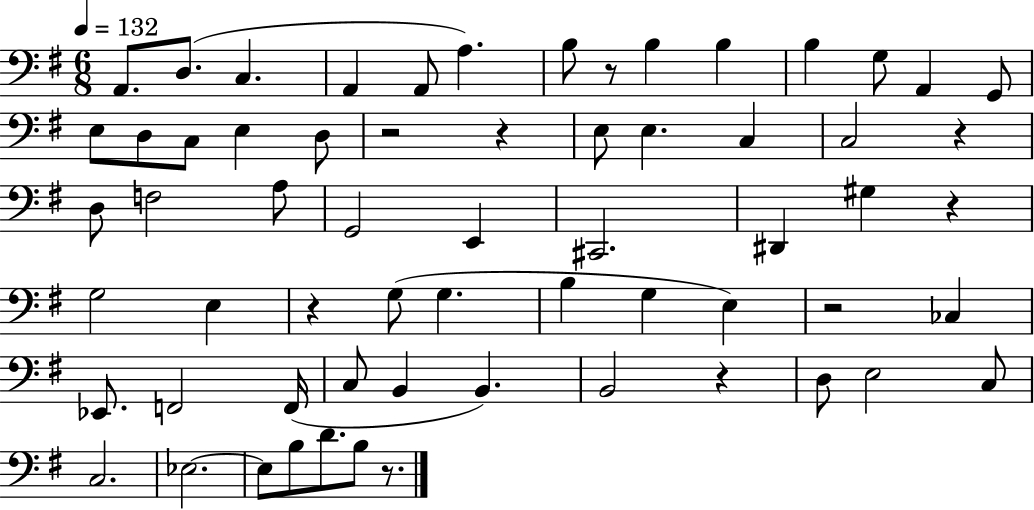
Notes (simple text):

A2/e. D3/e. C3/q. A2/q A2/e A3/q. B3/e R/e B3/q B3/q B3/q G3/e A2/q G2/e E3/e D3/e C3/e E3/q D3/e R/h R/q E3/e E3/q. C3/q C3/h R/q D3/e F3/h A3/e G2/h E2/q C#2/h. D#2/q G#3/q R/q G3/h E3/q R/q G3/e G3/q. B3/q G3/q E3/q R/h Cb3/q Eb2/e. F2/h F2/s C3/e B2/q B2/q. B2/h R/q D3/e E3/h C3/e C3/h. Eb3/h. Eb3/e B3/e D4/e. B3/e R/e.